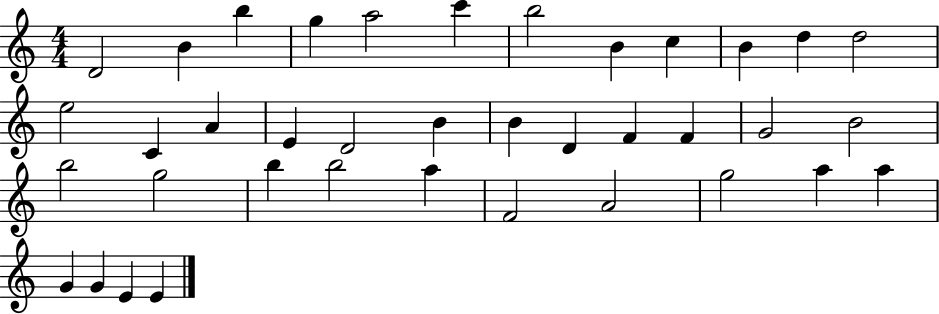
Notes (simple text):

D4/h B4/q B5/q G5/q A5/h C6/q B5/h B4/q C5/q B4/q D5/q D5/h E5/h C4/q A4/q E4/q D4/h B4/q B4/q D4/q F4/q F4/q G4/h B4/h B5/h G5/h B5/q B5/h A5/q F4/h A4/h G5/h A5/q A5/q G4/q G4/q E4/q E4/q